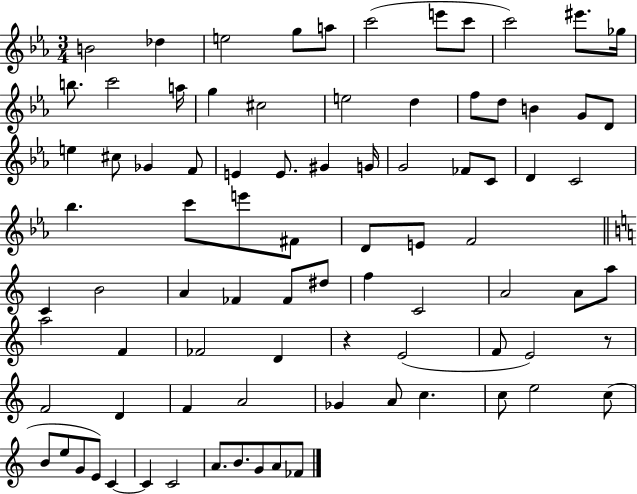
X:1
T:
M:3/4
L:1/8
K:Eb
=B4 _d2 | =e4 g =a | (c'4 =e' c' | c'4) ^e'3/2 _g/2 |
=b3/2 c'4 =a/2 | g2 ^c4 | =e4 d2 | f d =B2 G D |
=e2 ^c _G2 F | =E2 =E3/2 ^G2 =G/2 | G4 _F C | D2 C4 |
b3 c' =e' ^F | D =E F4 ||
K:C
C2 B4 | A2 _F2 _F ^d | f2 C4 | A4 A a |
a4 F2 | _F4 D2 | z2 (E4 | F E4) z |
F4 D2 | F2 A4 | _G2 A c3 | c e4 (c |
B e G E) C2- | C2 C4 | A3/2 B3/2 G A _F |]